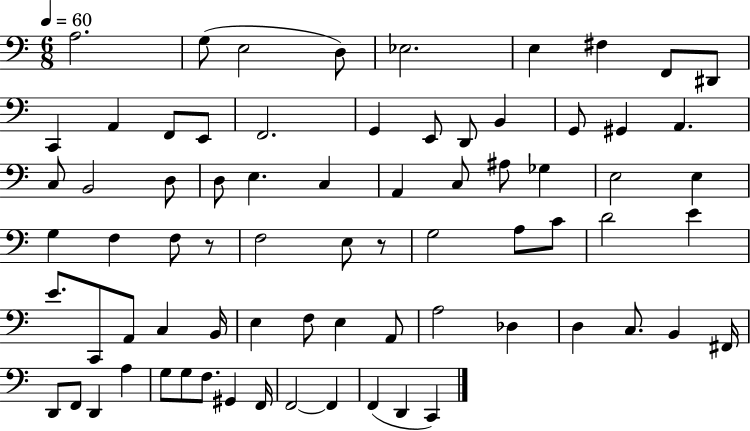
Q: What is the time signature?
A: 6/8